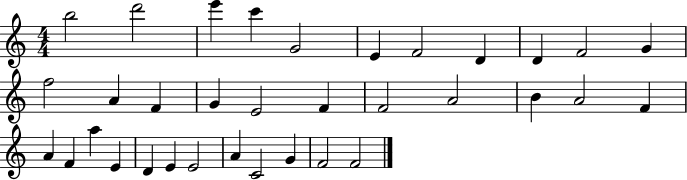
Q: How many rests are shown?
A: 0